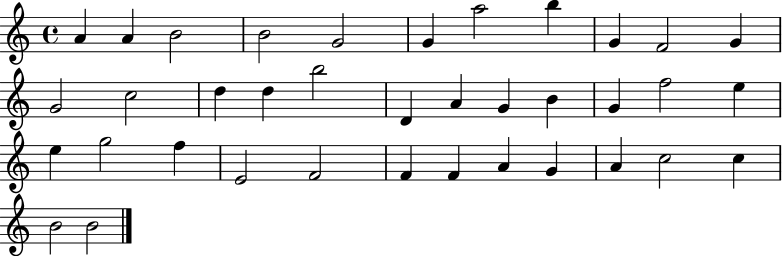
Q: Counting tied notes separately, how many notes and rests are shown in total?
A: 37